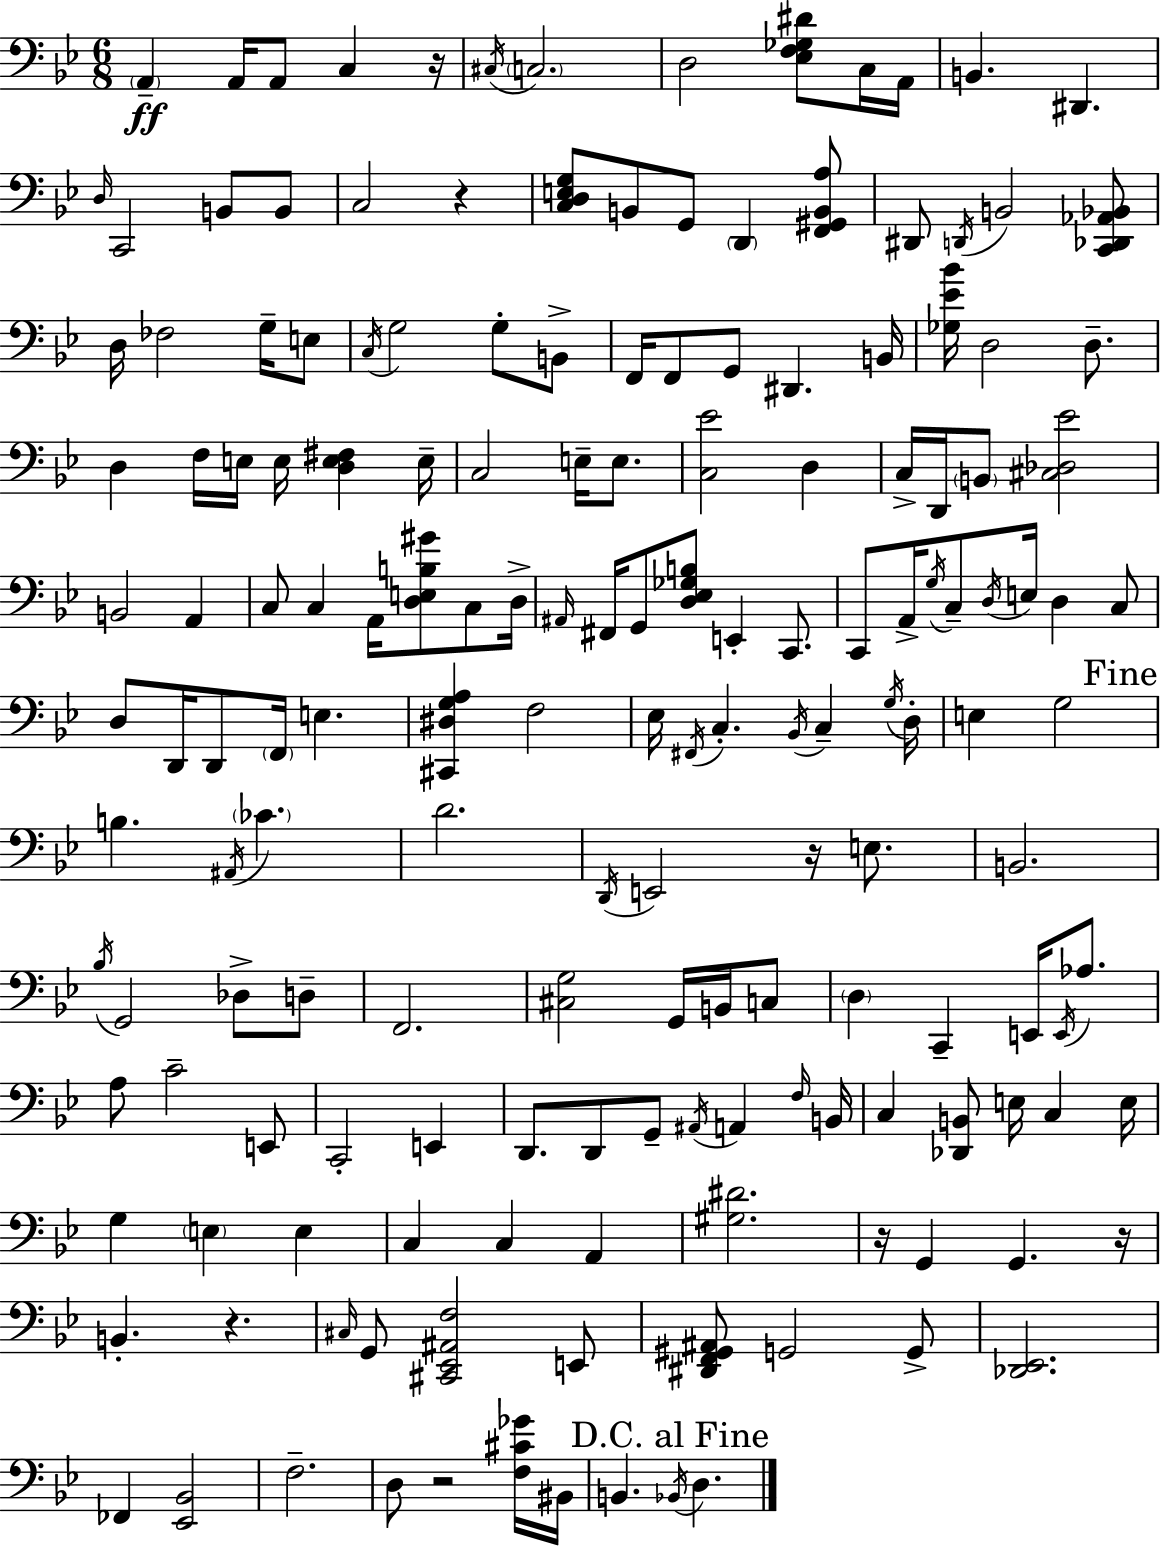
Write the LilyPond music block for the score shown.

{
  \clef bass
  \numericTimeSignature
  \time 6/8
  \key bes \major
  \parenthesize a,4--\ff a,16 a,8 c4 r16 | \acciaccatura { cis16 } \parenthesize c2. | d2 <ees f ges dis'>8 c16 a,16 | b,4. dis,4. | \break \grace { d16 } c,2 b,8 b,8 | c2 r4 | <c d e g>8 b,8 g,8 \parenthesize d,4 <f, gis, b, a>8 | dis,8 \acciaccatura { d,16 } b,2 <c, des, aes, bes,>8 | \break d16 fes2 g16-- e8 | \acciaccatura { c16 } g2 g8-. b,8-> | f,16 f,8 g,8 dis,4. b,16 | <ges ees' bes'>16 d2 d8.-- | \break d4 f16 e16 e16 <d e fis>4 e16-- | c2 e16-- e8. | <c ees'>2 d4 | c16-> d,16 \parenthesize b,8 <cis des ees'>2 | \break b,2 a,4 | c8 c4 a,16 <d e b gis'>8 c8 d16-> | \grace { ais,16 } fis,16 g,8 <d ees ges b>8 e,4-. c,8. | c,8 a,16-> \acciaccatura { g16 } c8-- \acciaccatura { d16 } e16 d4 c8 | \break d8 d,16 d,8 \parenthesize f,16 e4. | <cis, dis g a>4 f2 | ees16 \acciaccatura { fis,16 } c4.-. \acciaccatura { bes,16 } c4-- \acciaccatura { g16 } d16-. | e4 g2 | \break \once \override Score.RehearsalMark.break-visibility = #begin-of-line-invisible \once \override Score.RehearsalMark.self-alignment-X = #RIGHT \mark "Fine" b4. \acciaccatura { ais,16 } \parenthesize ces'4. | d'2. | \acciaccatura { d,16 } e,2 r16 e8. | b,2. | \break \acciaccatura { bes16 } g,2 des8-> d8-- | f,2. | <cis g>2 g,16 b,16 c8 | \parenthesize d4 c,4-- e,16 \acciaccatura { e,16 } aes8. | \break a8 c'2-- e,8 | c,2-. e,4 | d,8. d,8 g,8-- \acciaccatura { ais,16 } a,4 \grace { f16 } b,16 | c4 <des, b,>8 e16 c4 e16 | \break g4 \parenthesize e4 e4 | c4 c4 a,4 | <gis dis'>2. | r16 g,4 g,4. r16 | \break b,4.-. r4. | \grace { cis16 } g,8 <cis, ees, ais, f>2 e,8 | <dis, f, gis, ais,>8 g,2 g,8-> | <des, ees,>2. | \break fes,4 <ees, bes,>2 | f2.-- | d8 r2 <f cis' ges'>16 bis,16 | b,4. \acciaccatura { bes,16 } d4. | \break \once \override Score.RehearsalMark.break-visibility = #begin-of-line-invisible \once \override Score.RehearsalMark.self-alignment-X = #RIGHT \mark "D.C. al Fine" \bar "|."
}